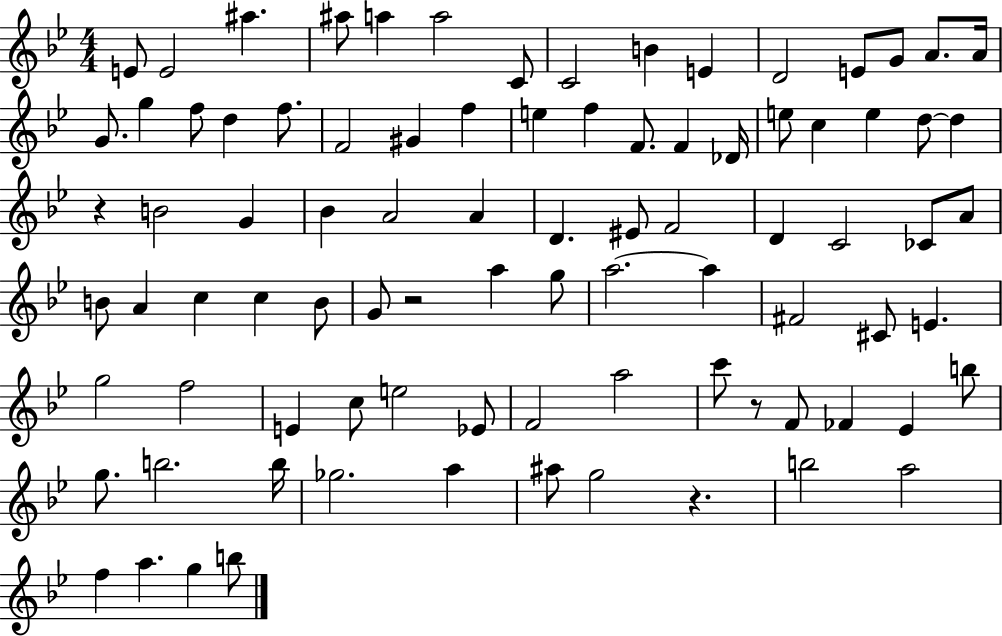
E4/e E4/h A#5/q. A#5/e A5/q A5/h C4/e C4/h B4/q E4/q D4/h E4/e G4/e A4/e. A4/s G4/e. G5/q F5/e D5/q F5/e. F4/h G#4/q F5/q E5/q F5/q F4/e. F4/q Db4/s E5/e C5/q E5/q D5/e D5/q R/q B4/h G4/q Bb4/q A4/h A4/q D4/q. E#4/e F4/h D4/q C4/h Cb4/e A4/e B4/e A4/q C5/q C5/q B4/e G4/e R/h A5/q G5/e A5/h. A5/q F#4/h C#4/e E4/q. G5/h F5/h E4/q C5/e E5/h Eb4/e F4/h A5/h C6/e R/e F4/e Fb4/q Eb4/q B5/e G5/e. B5/h. B5/s Gb5/h. A5/q A#5/e G5/h R/q. B5/h A5/h F5/q A5/q. G5/q B5/e